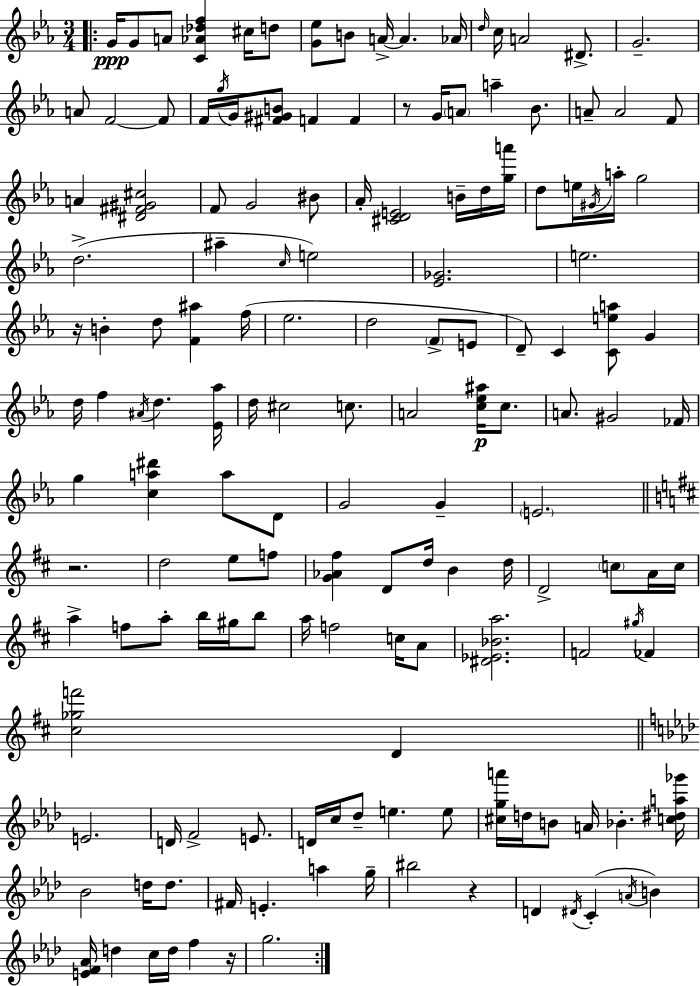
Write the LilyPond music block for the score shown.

{
  \clef treble
  \numericTimeSignature
  \time 3/4
  \key c \minor
  \repeat volta 2 { \bar ".|:" g'16\ppp g'8 a'8 <c' aes' des'' f''>4 cis''16 d''8 | <g' ees''>8 b'8 a'16->~ a'4. aes'16 | \grace { d''16 } c''16 a'2 dis'8.-> | g'2.-- | \break a'8 f'2~ f'8 | f'16 \acciaccatura { g''16 } g'16 <fis' gis' b'>8 f'4 f'4 | r8 g'16 \parenthesize a'8 a''4-- bes'8. | a'8-- a'2 f'8 | \break a'4 <dis' fis' gis' cis''>2 | f'8 g'2 bis'8 | aes'16-. <cis' d' e'>2 b'16-- d''16 <g'' a'''>16 | d''8 e''16 \acciaccatura { gis'16 } a''16-. g''2 | \break d''2.->( | ais''4-- \grace { c''16 }) e''2 | <ees' ges'>2. | e''2. | \break r16 b'4-. d''8 <f' ais''>4 f''16( | ees''2. | d''2 \parenthesize f'8-> e'8 | d'8--) c'4 <c' e'' a''>8 g'4 | \break d''16 f''4 \acciaccatura { ais'16 } d''4. <ees' aes''>16 | d''16 cis''2 c''8. | a'2 <c'' ees'' ais''>16\p c''8. | a'8. gis'2 fes'16 | \break g''4 <c'' a'' dis'''>4 a''8 d'8 | g'2 g'4-- | \parenthesize e'2. | \bar "||" \break \key d \major r2. | d''2 e''8 f''8 | <g' aes' fis''>4 d'8 d''16 b'4 d''16 | d'2-> \parenthesize c''8 a'16 c''16 | \break a''4-> f''8 a''8-. b''16 gis''16 b''8 | a''16 f''2 c''16 a'8 | <dis' ees' bes' a''>2. | f'2 \acciaccatura { gis''16 } fes'4 | \break <cis'' ges'' f'''>2 d'4 | \bar "||" \break \key f \minor e'2. | d'16 f'2-> e'8. | d'16 c''16 des''8-- e''4. e''8 | <cis'' g'' a'''>16 d''16 b'8 a'16 bes'4.-. <c'' dis'' a'' ges'''>16 | \break bes'2 d''16 d''8. | fis'16 e'4.-. a''4 g''16-- | bis''2 r4 | d'4 \acciaccatura { dis'16 }( c'4-. \acciaccatura { a'16 } b'4) | \break <e' f' aes'>16 d''4 c''16 d''16 f''4 r16 | g''2. | }
}